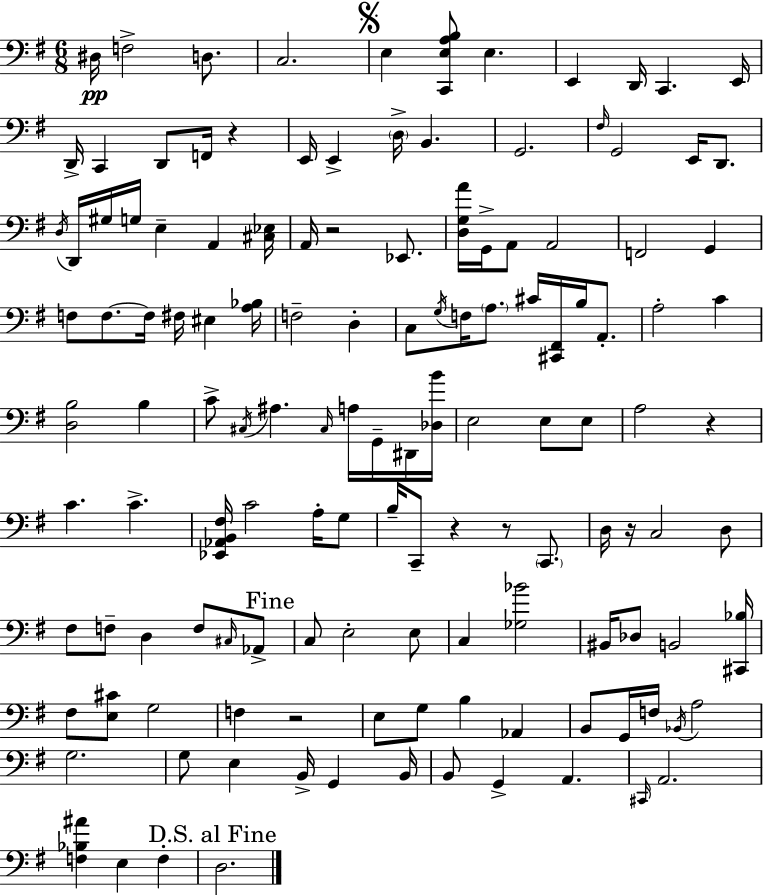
{
  \clef bass
  \numericTimeSignature
  \time 6/8
  \key g \major
  dis16\pp f2-> d8. | c2. | \mark \markup { \musicglyph "scripts.segno" } e4 <c, e a b>8 e4. | e,4 d,16 c,4. e,16 | \break d,16-> c,4 d,8 f,16 r4 | e,16 e,4-> \parenthesize d16-> b,4. | g,2. | \grace { fis16 } g,2 e,16 d,8. | \break \acciaccatura { d16 } d,16 gis16 g16 e4-- a,4 <cis ees>16 | a,16 r2 ees,8. | <d g a'>16 g,16-> a,8 a,2 | f,2 g,4 | \break f8 f8.~ f16 fis16 eis4 <a bes>16 | f2-- d4-. | c8 \acciaccatura { g16 } f16 \parenthesize a8. cis'16 <cis, fis,>16 b16 a,8.-. | a2-. c'4 | \break <d b>2 b4 | c'8-> \acciaccatura { cis16 } ais4. \grace { cis16 } a16 g,16-- dis,16 <des b'>16 | e2 e8 e8 | a2 r4 | \break c'4. c'4.-> | <ees, aes, b, fis>16 c'2 a16-. g8 | b16-- c,8-- r4 r8 \parenthesize c,8. | d16 r16 c2 d8 | \break fis8 f8-- d4 f8 \grace { cis16 } aes,8-> | \once \override Score.RehearsalMark.break-visibility = #begin-of-line-invisible \once \override Score.RehearsalMark.self-alignment-X = #RIGHT \mark "Fine" c8 e2-. e8 | c4 <ges bes'>2 | bis,16 des8 b,2 <cis, bes>16 | \break fis8 <e cis'>8 g2 | f4 r2 | e8 g8 b4 aes,4 | b,8 g,16 f16 \acciaccatura { bes,16 } a2 | \break g2. | g8 e4 b,16-> g,4 b,16 | b,8 g,4-> a,4. | \grace { cis,16 } a,2. | \break <f bes ais'>4 e4 f4-. | d2. | \once \override Score.RehearsalMark.break-visibility = #begin-of-line-invisible \once \override Score.RehearsalMark.self-alignment-X = #RIGHT \mark "D.S. al Fine" \bar "|."
}